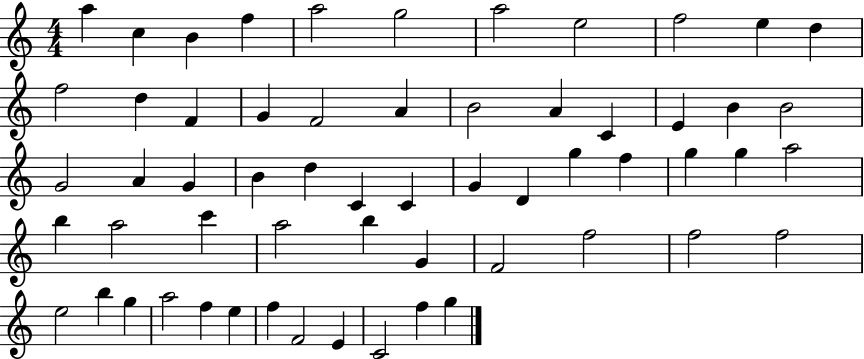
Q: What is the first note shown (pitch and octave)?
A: A5